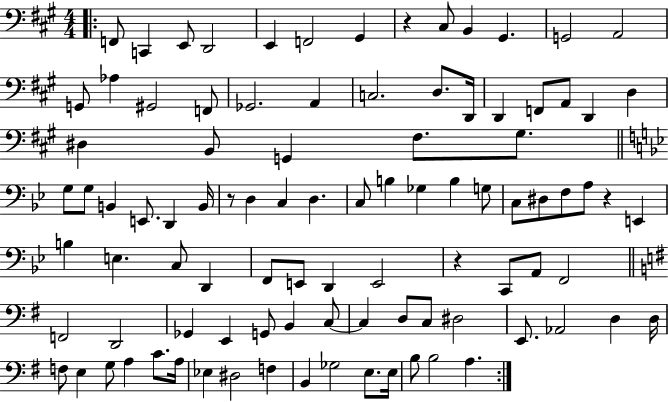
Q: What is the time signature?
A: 4/4